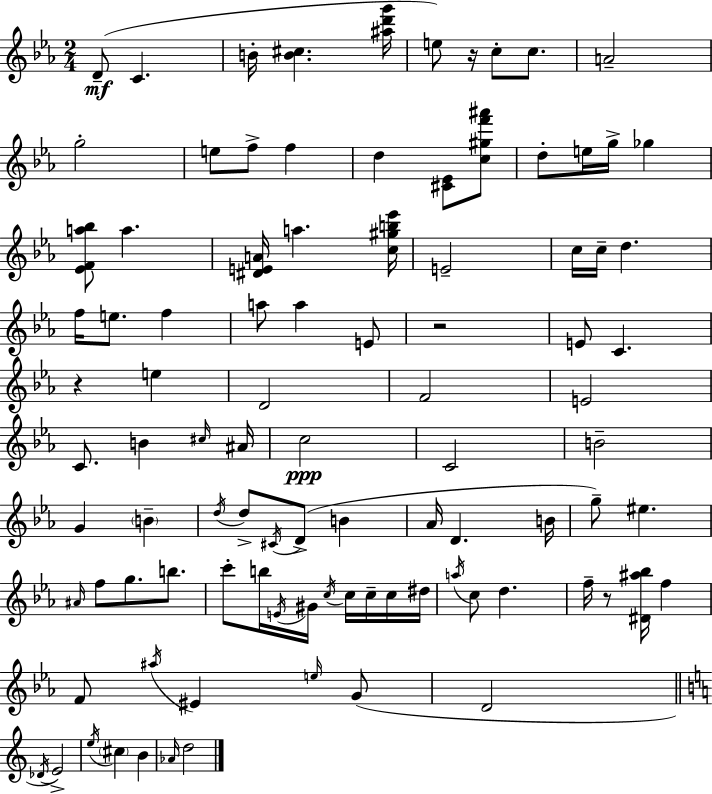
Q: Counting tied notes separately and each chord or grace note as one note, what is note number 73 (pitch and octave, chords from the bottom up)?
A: D#5